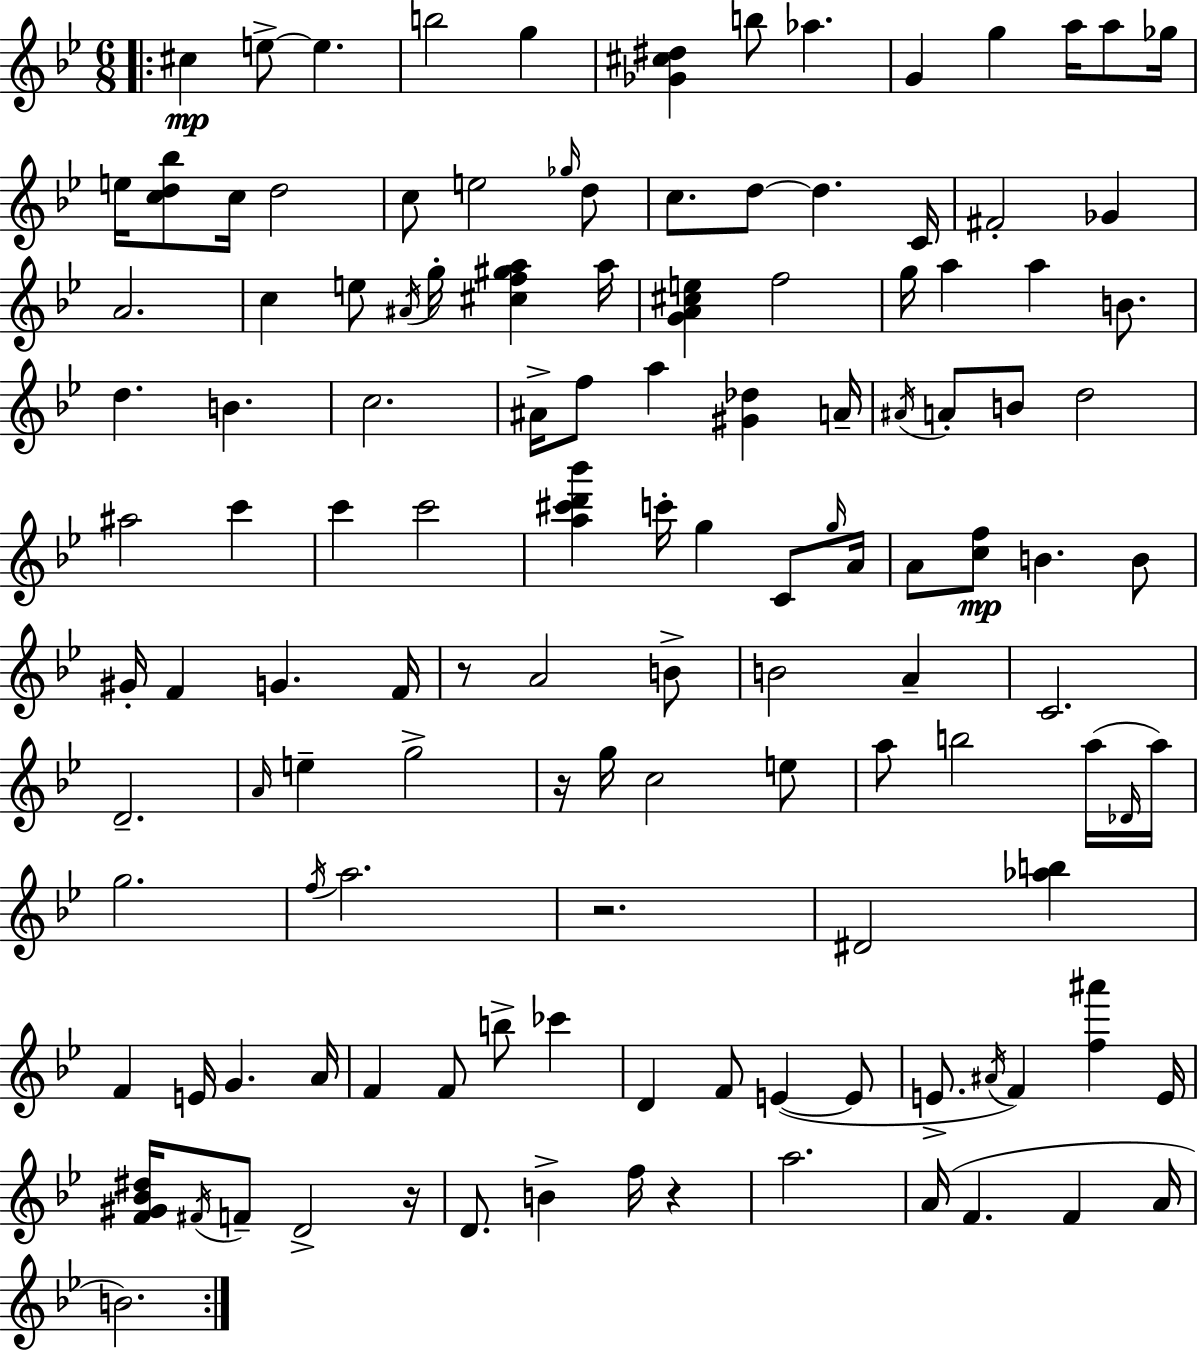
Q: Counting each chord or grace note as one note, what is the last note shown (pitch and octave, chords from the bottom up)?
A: B4